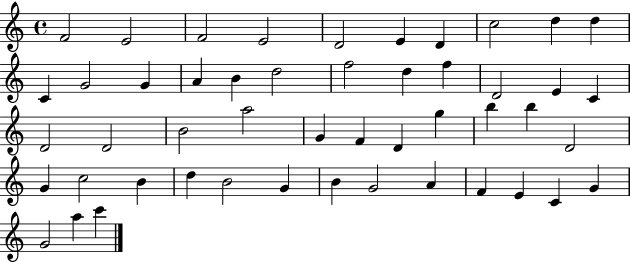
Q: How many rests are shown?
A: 0